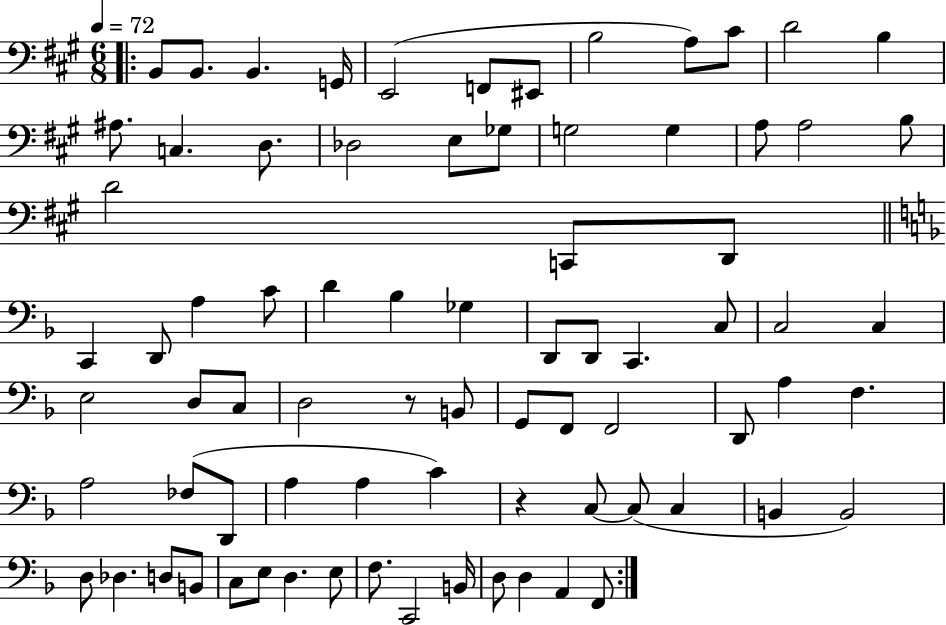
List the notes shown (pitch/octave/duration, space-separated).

B2/e B2/e. B2/q. G2/s E2/h F2/e E#2/e B3/h A3/e C#4/e D4/h B3/q A#3/e. C3/q. D3/e. Db3/h E3/e Gb3/e G3/h G3/q A3/e A3/h B3/e D4/h C2/e D2/e C2/q D2/e A3/q C4/e D4/q Bb3/q Gb3/q D2/e D2/e C2/q. C3/e C3/h C3/q E3/h D3/e C3/e D3/h R/e B2/e G2/e F2/e F2/h D2/e A3/q F3/q. A3/h Fb3/e D2/e A3/q A3/q C4/q R/q C3/e C3/e C3/q B2/q B2/h D3/e Db3/q. D3/e B2/e C3/e E3/e D3/q. E3/e F3/e. C2/h B2/s D3/e D3/q A2/q F2/e